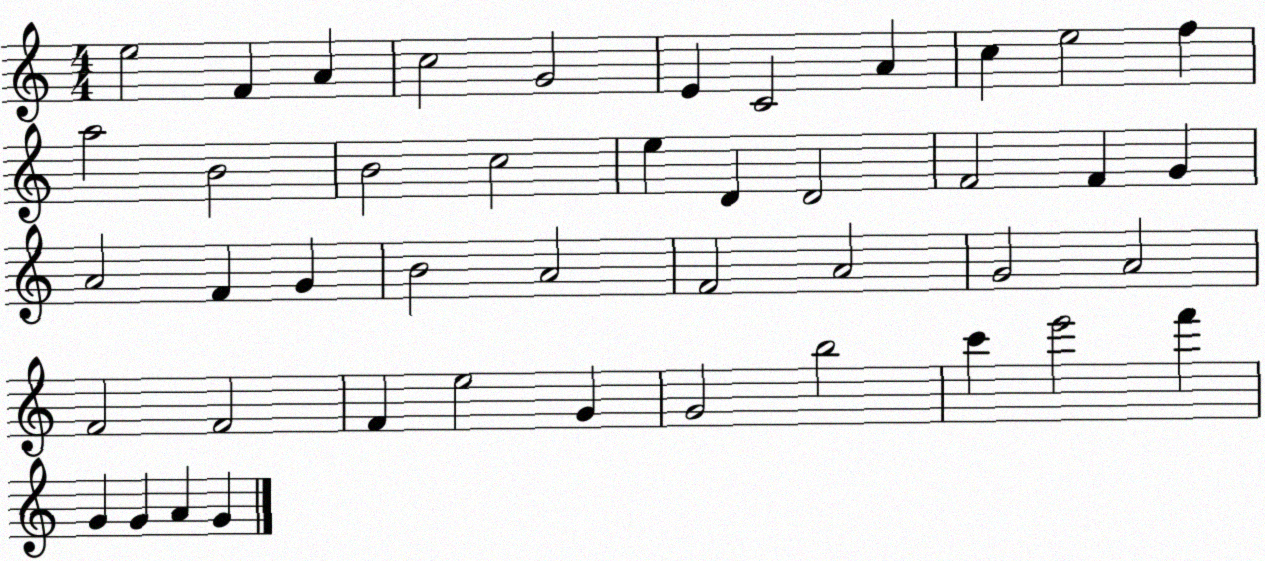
X:1
T:
M:4/4
L:1/8
K:C
e4 F2 A2 | c4 G4 | E2 C4 A2 | c2 e4 f2 |
a4 B4 | B4 c4 | e2 D2 D4 | F4 F2 G2 |
A4 F2 G2 | B4 A4 | F4 A4 | G4 A4 |
F4 F4 | F2 e4 G2 | G4 b4 | c'2 e'4 f'2 |
G2 G2 A2 G2 |]